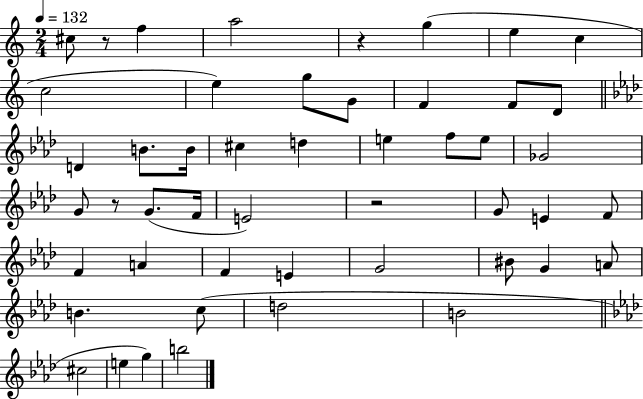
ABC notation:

X:1
T:
M:2/4
L:1/8
Q:1/4=132
K:C
^c z f2 | a4 | z2 (g2 | e2 c2 |
c4 | e2) g G | F2 F D ||
K:Ab
=D2 =B3/2 =B/2 | ^c2 =d2 | =e2 f =e | _G4 |
G z (G3/2 F/2 | =E4) | z4 | G =E2 F |
F2 =A2 | F2 =E2 | G4 | ^B G2 =A |
=B3 (c | =d4 | =B4 ||
K:Fm
^c4 | =e2 g2) | =b4 |]